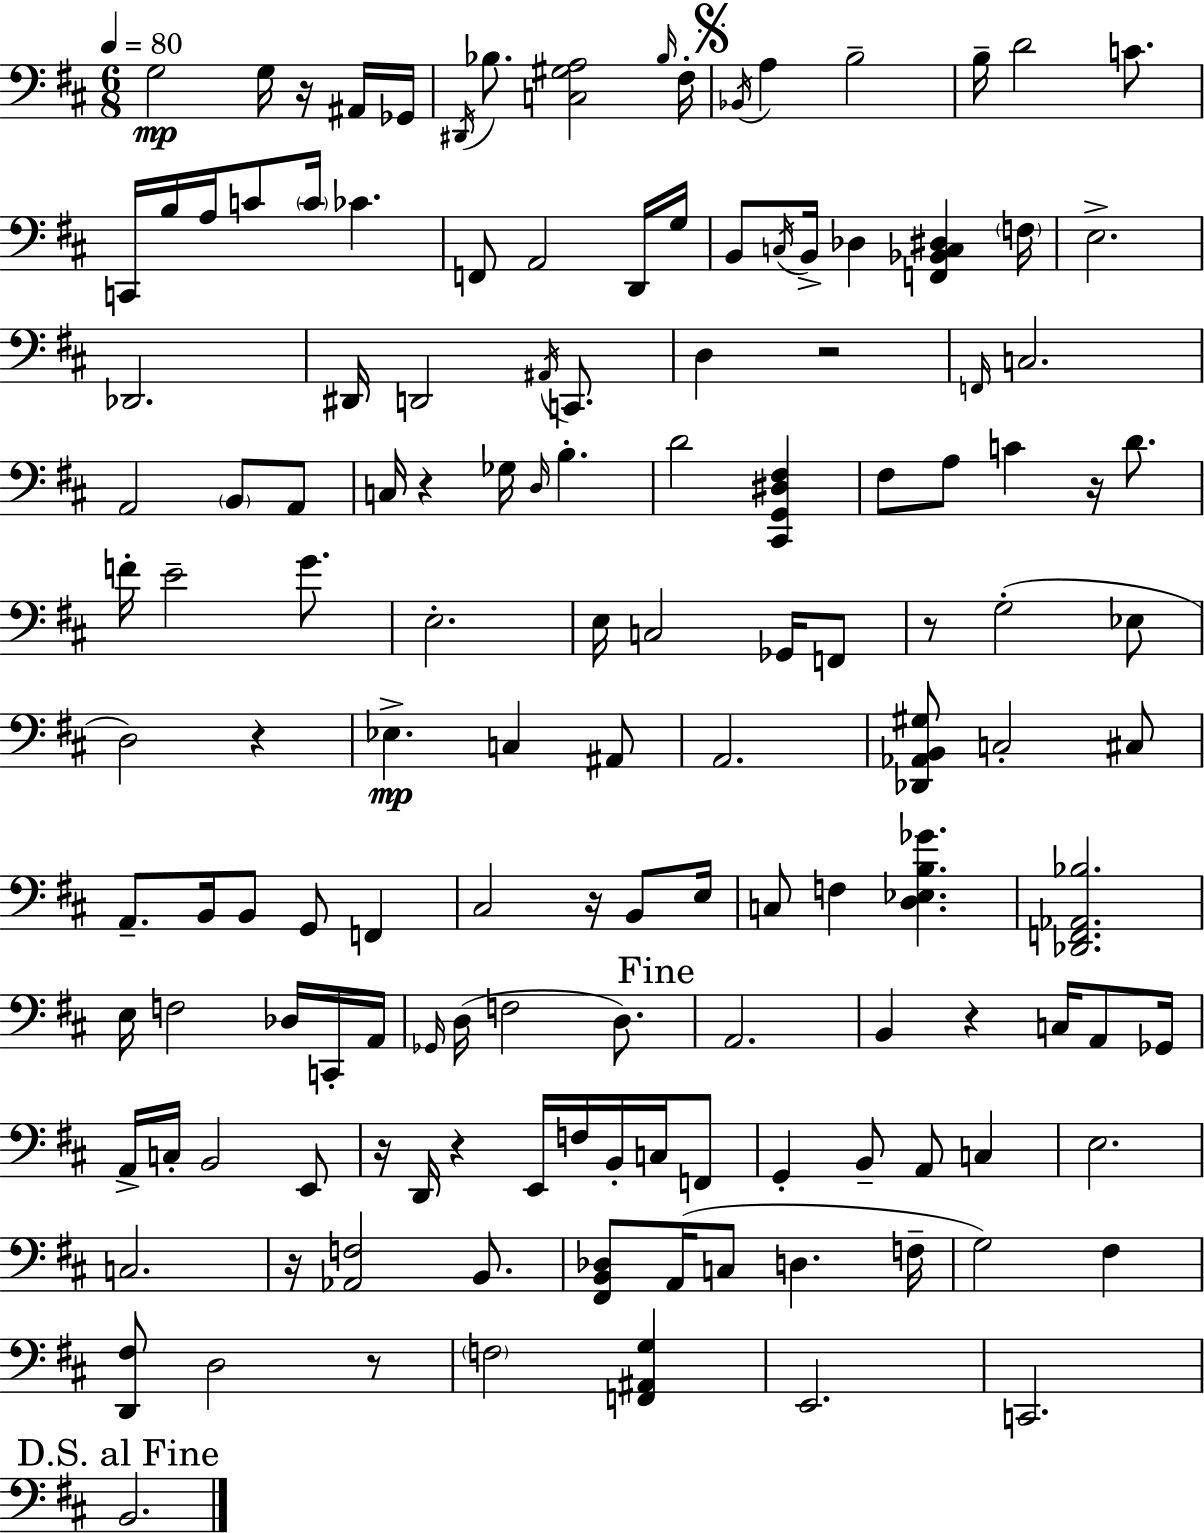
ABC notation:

X:1
T:
M:6/8
L:1/8
Q:1/4=80
K:D clef=bass
!mp!G,4 G,/2 z/2 ^A,,/2 _G,,/2 | {/^D,,/2} _B,3/2 [=C,^G,A,]4 {_B,/2} .F,/2 !segno!| {/_B,,/2} A,2 !tenuto!=B,4 | !tenuto!B,/2 D4 =C3/2 |
=C,,/2 B,/2 A,/2 =C =C/2 _C3 | =F,, A,,4 D,,/2 G,/2 | B,, {/=C,/2} !accent!B,,/2 _D,2 [=F,,_B,,=C,^D,]2 =F,/2 | !accent!E,6 |
_D,,6 | ^D,,/2 =D,,4 {/^A,,/2} =C,,3/2 | D,2 z4 | {=F,,/2} =C,6 |
A,,4 B,, A,, | =C,/2 z2 _G,/2 {D,/2} .B,3 | D4 [C,,G,,^D,F,]2 | F, A, =C2 z/2 D3/2 |
.=F/2 !tenuto!E4 G3/2 | .E,6 | E,/2 =C,4 _G,,/2 =F,, | z (.G,4 _E, |
D,4) z2 | !mp!!accent!_E,3 =C,2 ^A,, | A,,6 | [_D,,_A,,B,,^G,] .=C,4 ^C, |
!tenuto!A,,3/2 B,,/2 B,, G,, =F,,2 | C,4 z/2 B,, E,/2 | =C, =F,2 [D,_E,B,_G]3 | [_D,,=F,,_A,,_B,]6 |
E,/2 =F,4 _D,/2 .=C,,/2 A,,/2 | {_G,,/2} (D,/2 =F,4 D,3/2) "^Fine"| A,,6 | B,,2 z2 =C,/2 A,, _G,,/2 |
!accent!A,,/2 .=C,/2 B,,4 E,, | z/2 D,,/2 z2 E,,/2 =F,/2 .B,,/2 =C,/2 =F,, | .G,,2 !tenuto!B,, A,, =C,2 | E,6 |
=C,6 | z/2 [_A,,=F,]4 B,,3/2 | [F,,B,,_D,] (A,,/2 =C, =D,3 !tenuto!=F,/2 | G,4) F,2 |
[D,,F,] D,4 z | =F,4 [=F,,^A,,G,]2 | E,,6 | =C,,6 |
B,,6 "^D.S. al Fine"|]